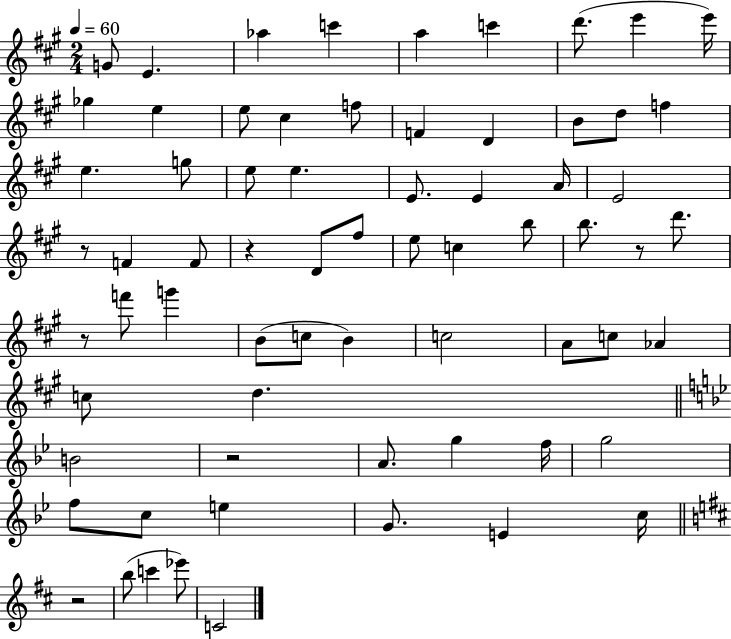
X:1
T:
M:2/4
L:1/8
Q:1/4=60
K:A
=G E3 | _a2 =c'2 | a2 =c'2 | (d'3/2 e'2 e'/2) |
_g2 e2 | e c2 =f | =F2 D2 | B d =f2 |
e3 =g | e e3 | E3/2 E2 A/2 | E4 |
z =F2 =F | z2 D f | e =c2 b | b3/2 z d'3/2 |
z =f' =g'2 | (B =c B2) | =c4 | A =c _A2 |
=c d3 ||
K:Bb
=B4 | z4 | A3/2 g2 f/2 | g4 |
f c =e2 | G3/2 =E2 c/2 ||
K:D
z4 | (b =c'2 _e') | =C4 |]